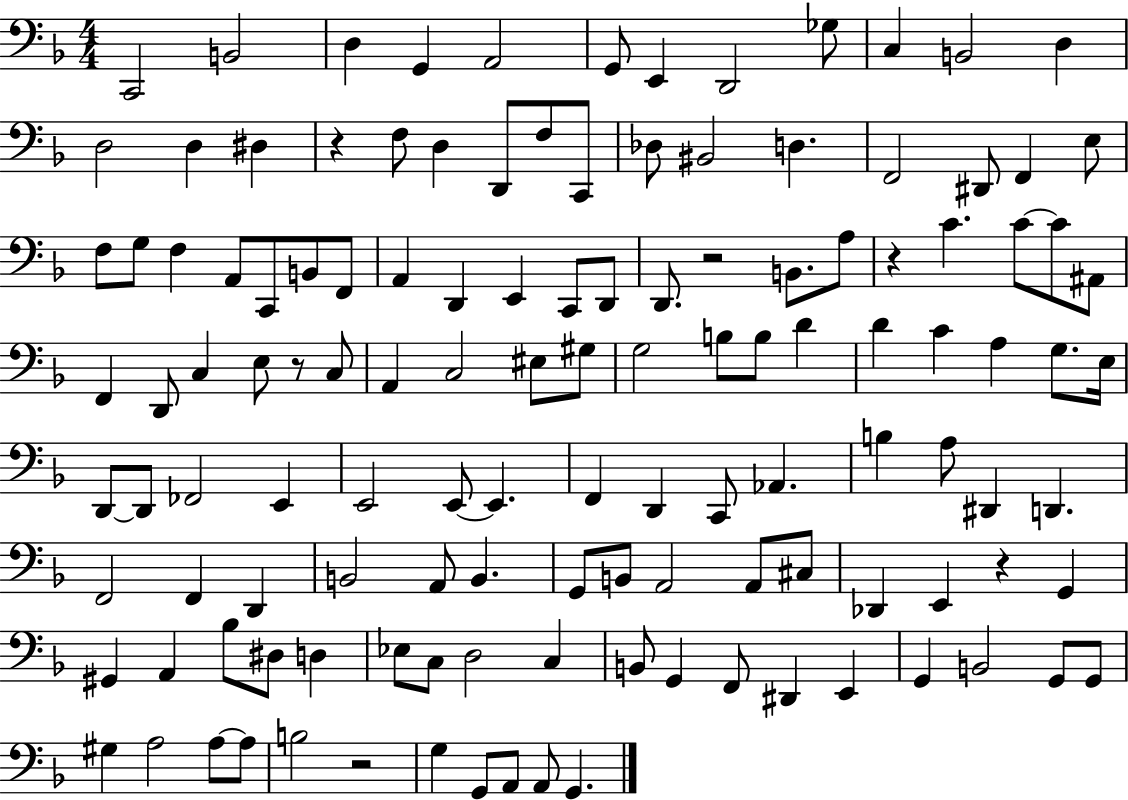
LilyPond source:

{
  \clef bass
  \numericTimeSignature
  \time 4/4
  \key f \major
  c,2 b,2 | d4 g,4 a,2 | g,8 e,4 d,2 ges8 | c4 b,2 d4 | \break d2 d4 dis4 | r4 f8 d4 d,8 f8 c,8 | des8 bis,2 d4. | f,2 dis,8 f,4 e8 | \break f8 g8 f4 a,8 c,8 b,8 f,8 | a,4 d,4 e,4 c,8 d,8 | d,8. r2 b,8. a8 | r4 c'4. c'8~ c'8 ais,8 | \break f,4 d,8 c4 e8 r8 c8 | a,4 c2 eis8 gis8 | g2 b8 b8 d'4 | d'4 c'4 a4 g8. e16 | \break d,8~ d,8 fes,2 e,4 | e,2 e,8~ e,4. | f,4 d,4 c,8 aes,4. | b4 a8 dis,4 d,4. | \break f,2 f,4 d,4 | b,2 a,8 b,4. | g,8 b,8 a,2 a,8 cis8 | des,4 e,4 r4 g,4 | \break gis,4 a,4 bes8 dis8 d4 | ees8 c8 d2 c4 | b,8 g,4 f,8 dis,4 e,4 | g,4 b,2 g,8 g,8 | \break gis4 a2 a8~ a8 | b2 r2 | g4 g,8 a,8 a,8 g,4. | \bar "|."
}